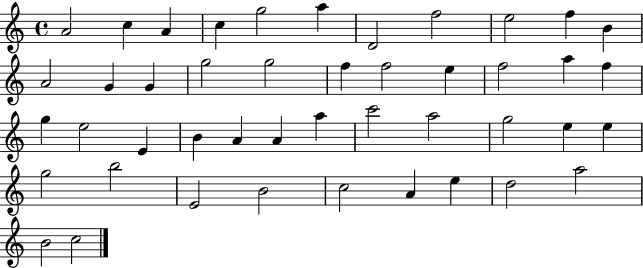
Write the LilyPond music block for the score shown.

{
  \clef treble
  \time 4/4
  \defaultTimeSignature
  \key c \major
  a'2 c''4 a'4 | c''4 g''2 a''4 | d'2 f''2 | e''2 f''4 b'4 | \break a'2 g'4 g'4 | g''2 g''2 | f''4 f''2 e''4 | f''2 a''4 f''4 | \break g''4 e''2 e'4 | b'4 a'4 a'4 a''4 | c'''2 a''2 | g''2 e''4 e''4 | \break g''2 b''2 | e'2 b'2 | c''2 a'4 e''4 | d''2 a''2 | \break b'2 c''2 | \bar "|."
}